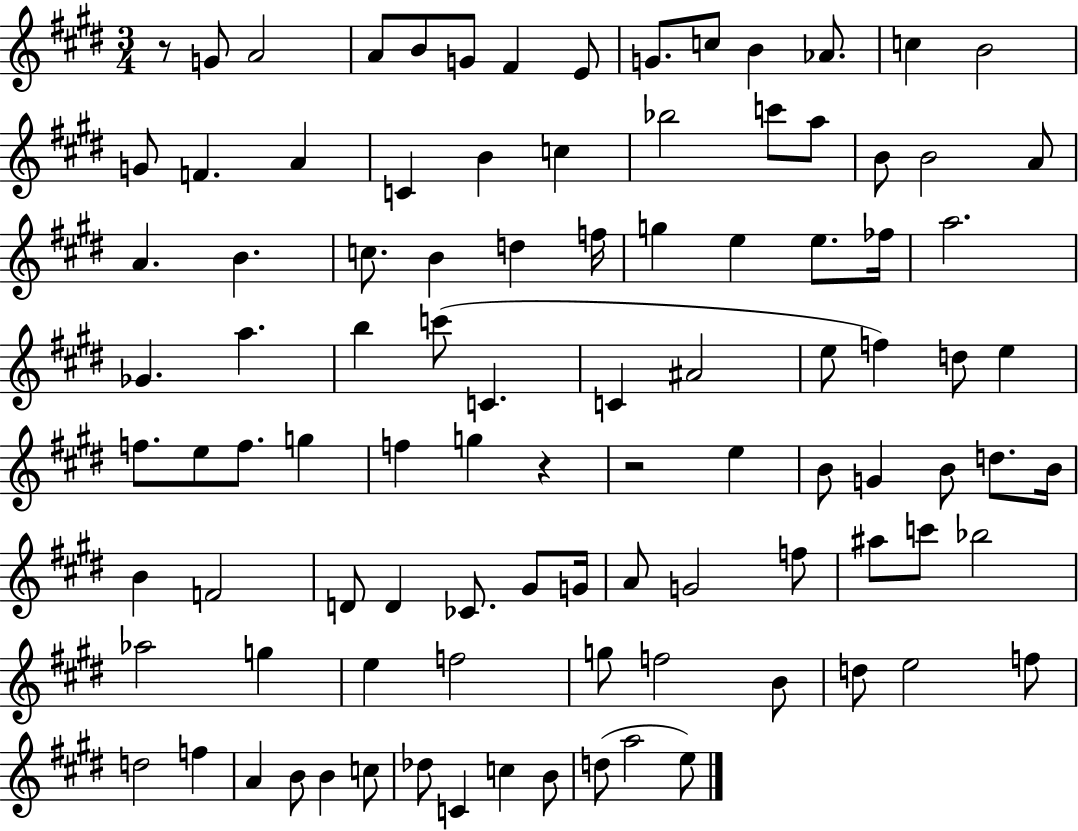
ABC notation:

X:1
T:
M:3/4
L:1/8
K:E
z =G A4 | A B =G F2 E | =G3/2 =c B2 _A3/2 | =c2 B4 |
=G =F3 A2 | =C2 B2 =c2 | _b4 =c' a | B B4 A |
A3 B3 | =c3/2 B2 =d2 =f/2 | =g2 e2 e3/2 _f/2 | a6 |
_G3 a3 | b2 (=c' =C3 | =C2 ^A4 | e =f2) =d e2 |
=f3/2 e =f3/2 =g2 | =f2 =g2 z2 | z4 e2 | B =G2 B =d3/2 B/2 |
B2 =F4 | =D =D2 _C3/2 G =G/2 | A =G4 =f | ^a =c' _b4 |
_a4 =g2 | e2 =f4 | =g =f4 B | =d e4 =f |
=d4 =f2 | A2 B B2 =c | _d =C2 =c2 B | (=d a4 e) |]